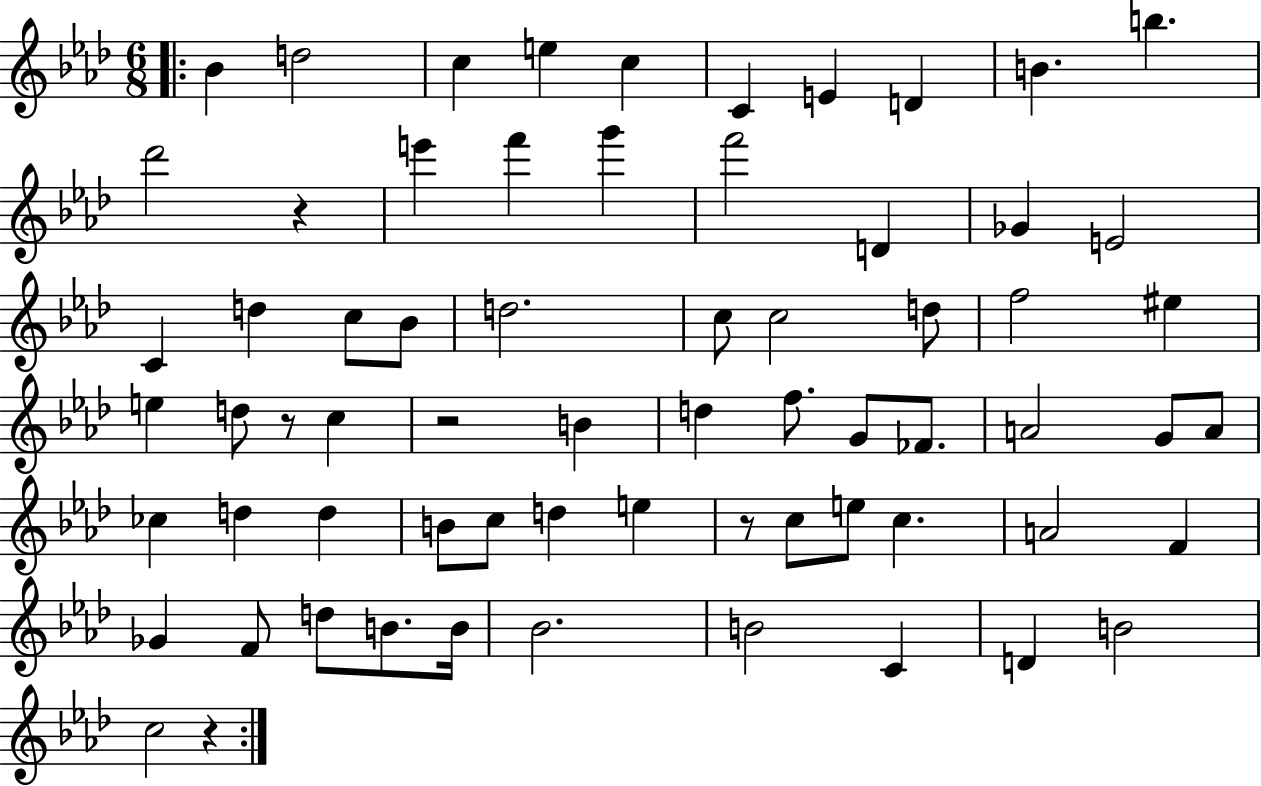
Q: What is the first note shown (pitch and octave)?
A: Bb4